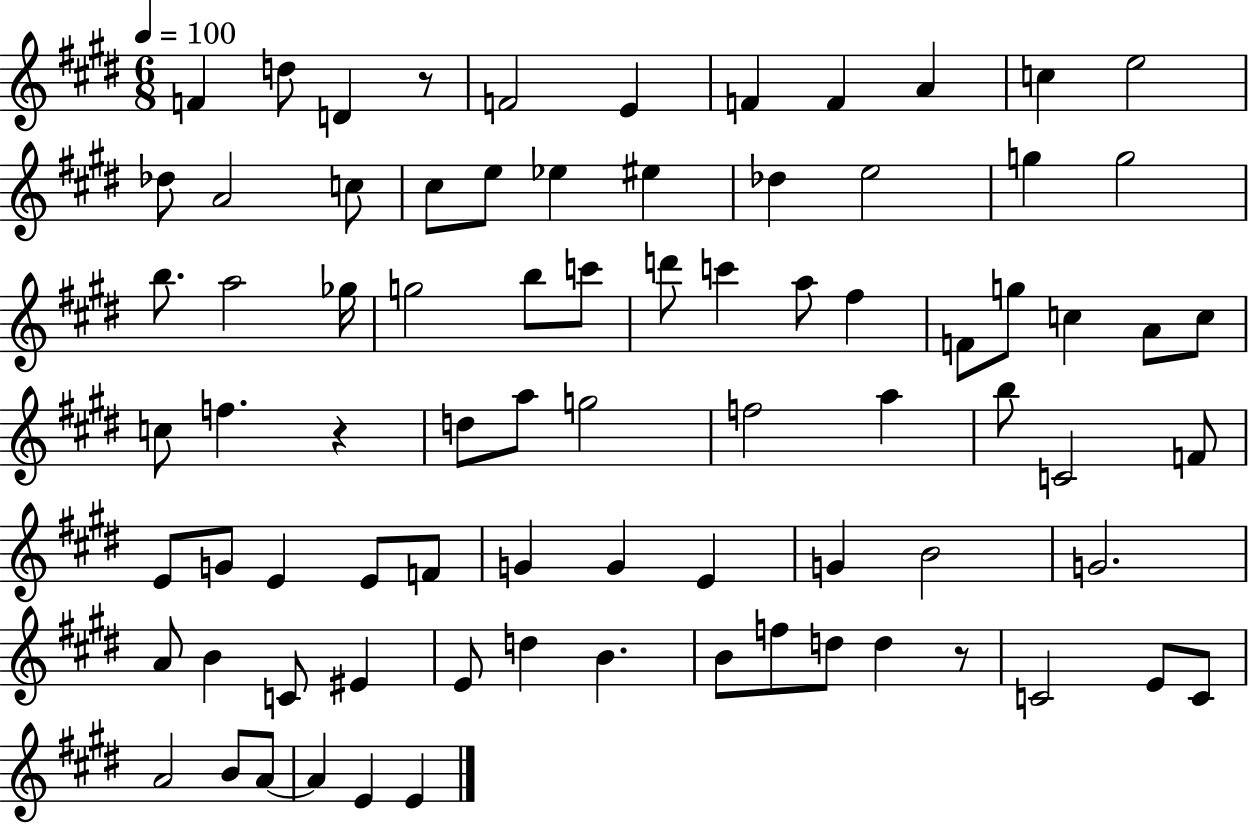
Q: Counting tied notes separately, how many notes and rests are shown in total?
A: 80